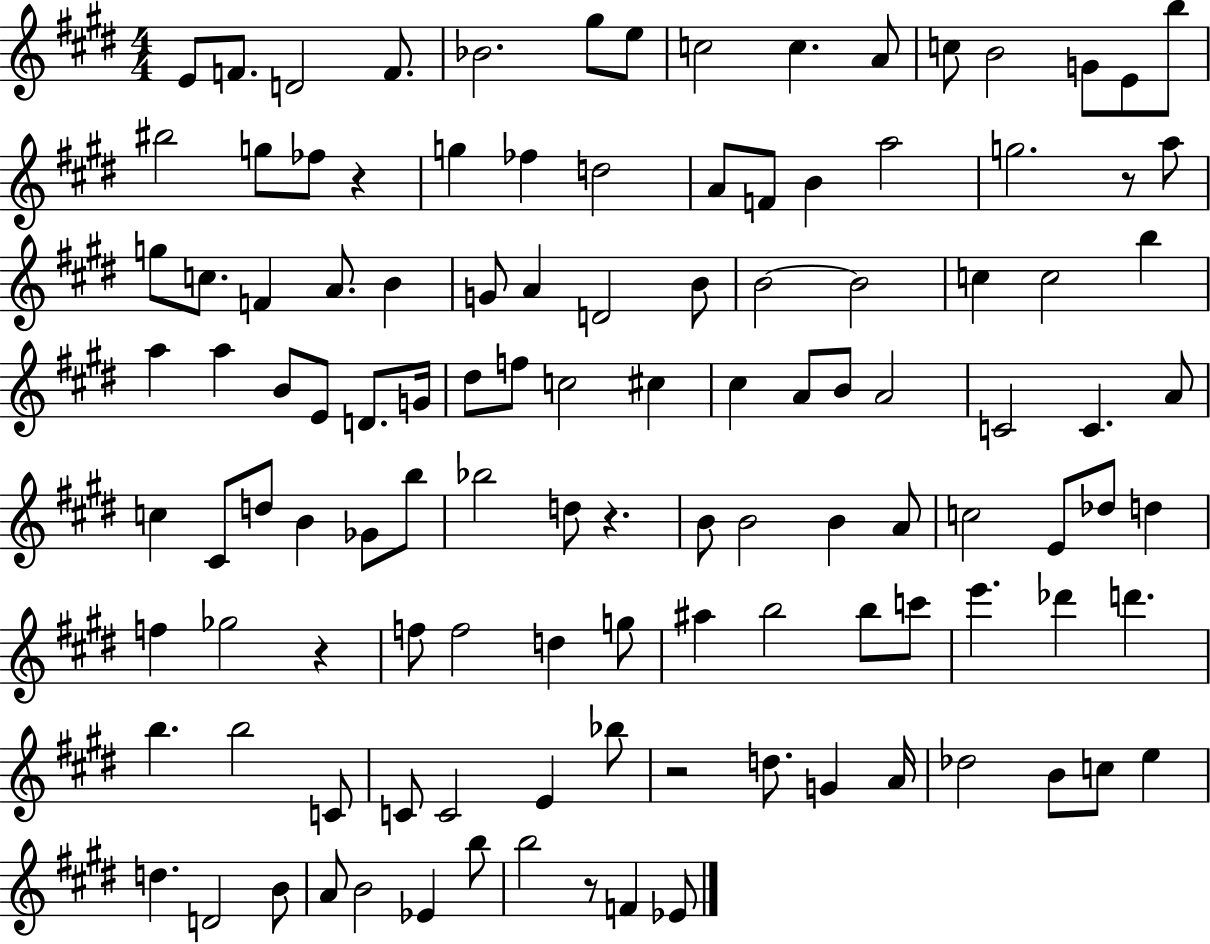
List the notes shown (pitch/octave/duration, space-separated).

E4/e F4/e. D4/h F4/e. Bb4/h. G#5/e E5/e C5/h C5/q. A4/e C5/e B4/h G4/e E4/e B5/e B#5/h G5/e Fb5/e R/q G5/q Fb5/q D5/h A4/e F4/e B4/q A5/h G5/h. R/e A5/e G5/e C5/e. F4/q A4/e. B4/q G4/e A4/q D4/h B4/e B4/h B4/h C5/q C5/h B5/q A5/q A5/q B4/e E4/e D4/e. G4/s D#5/e F5/e C5/h C#5/q C#5/q A4/e B4/e A4/h C4/h C4/q. A4/e C5/q C#4/e D5/e B4/q Gb4/e B5/e Bb5/h D5/e R/q. B4/e B4/h B4/q A4/e C5/h E4/e Db5/e D5/q F5/q Gb5/h R/q F5/e F5/h D5/q G5/e A#5/q B5/h B5/e C6/e E6/q. Db6/q D6/q. B5/q. B5/h C4/e C4/e C4/h E4/q Bb5/e R/h D5/e. G4/q A4/s Db5/h B4/e C5/e E5/q D5/q. D4/h B4/e A4/e B4/h Eb4/q B5/e B5/h R/e F4/q Eb4/e